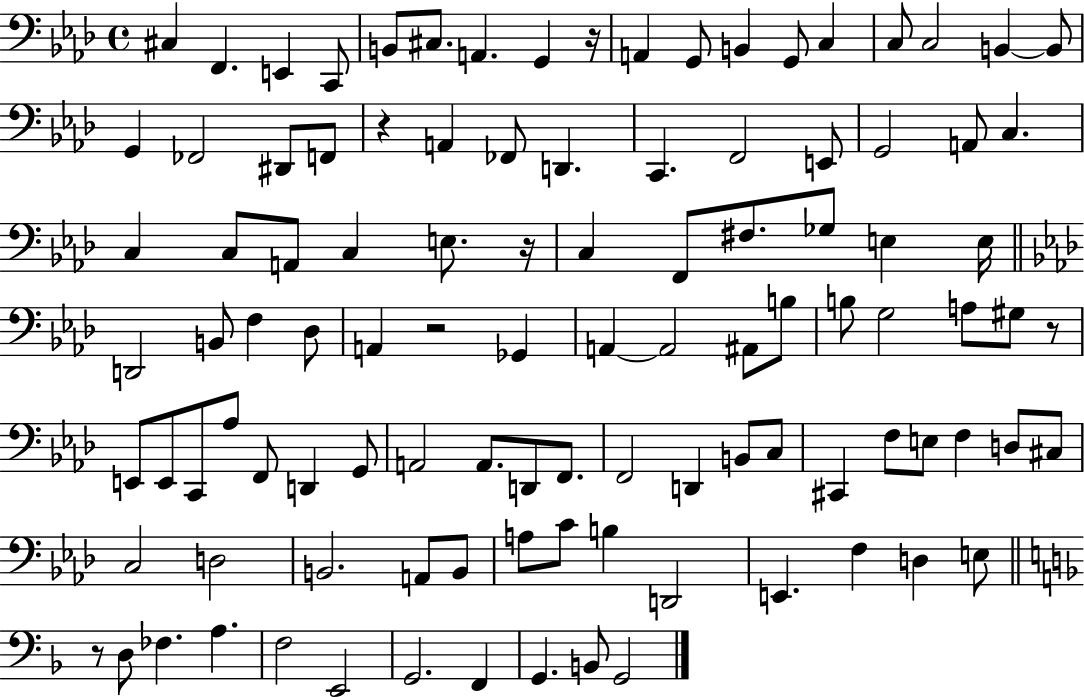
C#3/q F2/q. E2/q C2/e B2/e C#3/e. A2/q. G2/q R/s A2/q G2/e B2/q G2/e C3/q C3/e C3/h B2/q B2/e G2/q Fb2/h D#2/e F2/e R/q A2/q Fb2/e D2/q. C2/q. F2/h E2/e G2/h A2/e C3/q. C3/q C3/e A2/e C3/q E3/e. R/s C3/q F2/e F#3/e. Gb3/e E3/q E3/s D2/h B2/e F3/q Db3/e A2/q R/h Gb2/q A2/q A2/h A#2/e B3/e B3/e G3/h A3/e G#3/e R/e E2/e E2/e C2/e Ab3/e F2/e D2/q G2/e A2/h A2/e. D2/e F2/e. F2/h D2/q B2/e C3/e C#2/q F3/e E3/e F3/q D3/e C#3/e C3/h D3/h B2/h. A2/e B2/e A3/e C4/e B3/q D2/h E2/q. F3/q D3/q E3/e R/e D3/e Fb3/q. A3/q. F3/h E2/h G2/h. F2/q G2/q. B2/e G2/h